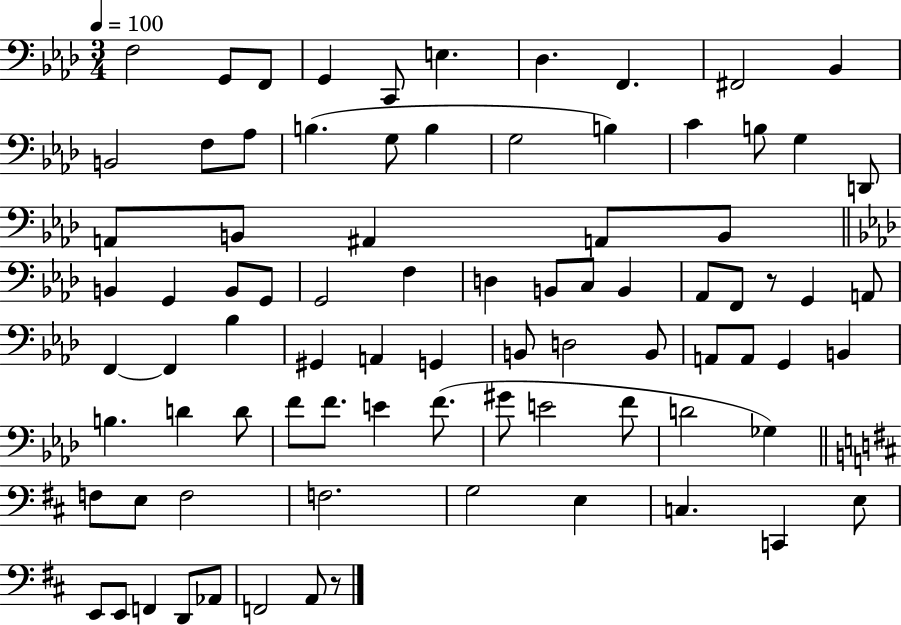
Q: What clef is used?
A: bass